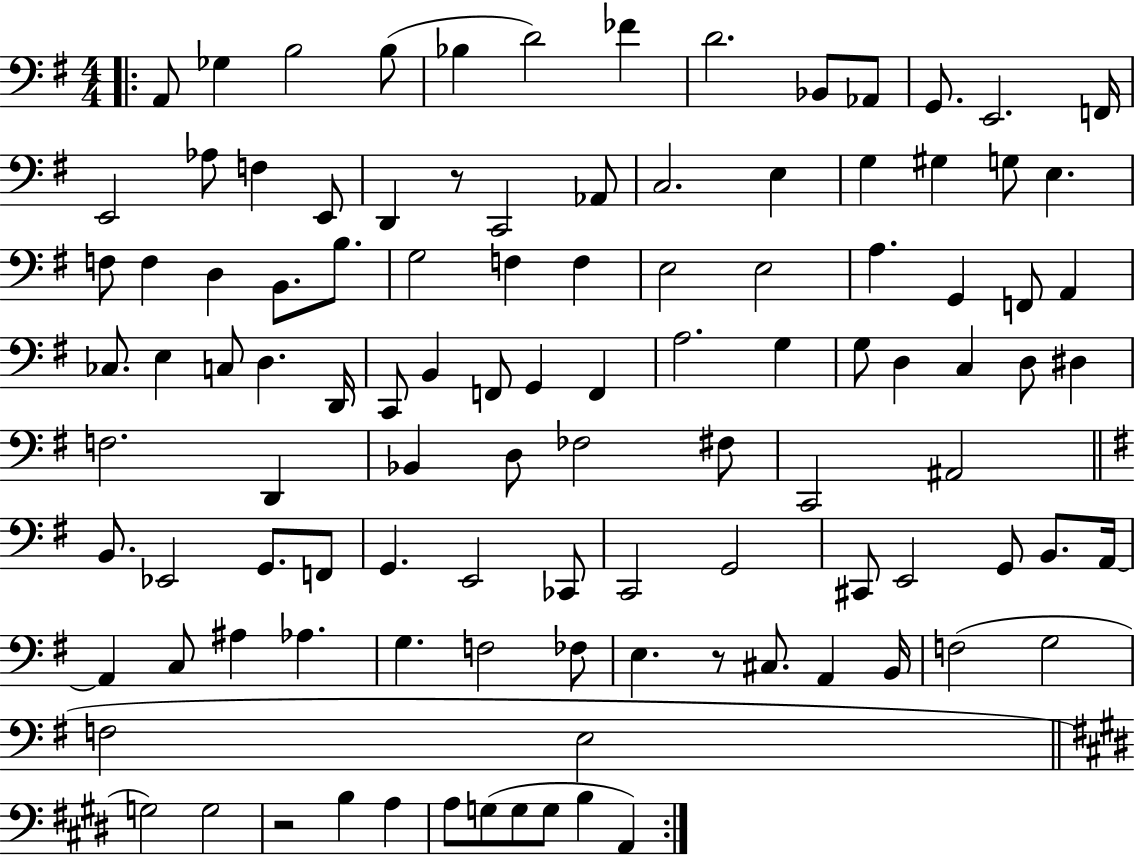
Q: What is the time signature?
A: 4/4